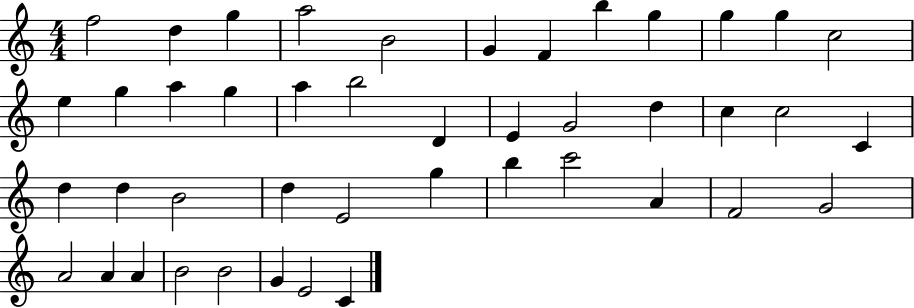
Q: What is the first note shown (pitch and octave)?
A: F5